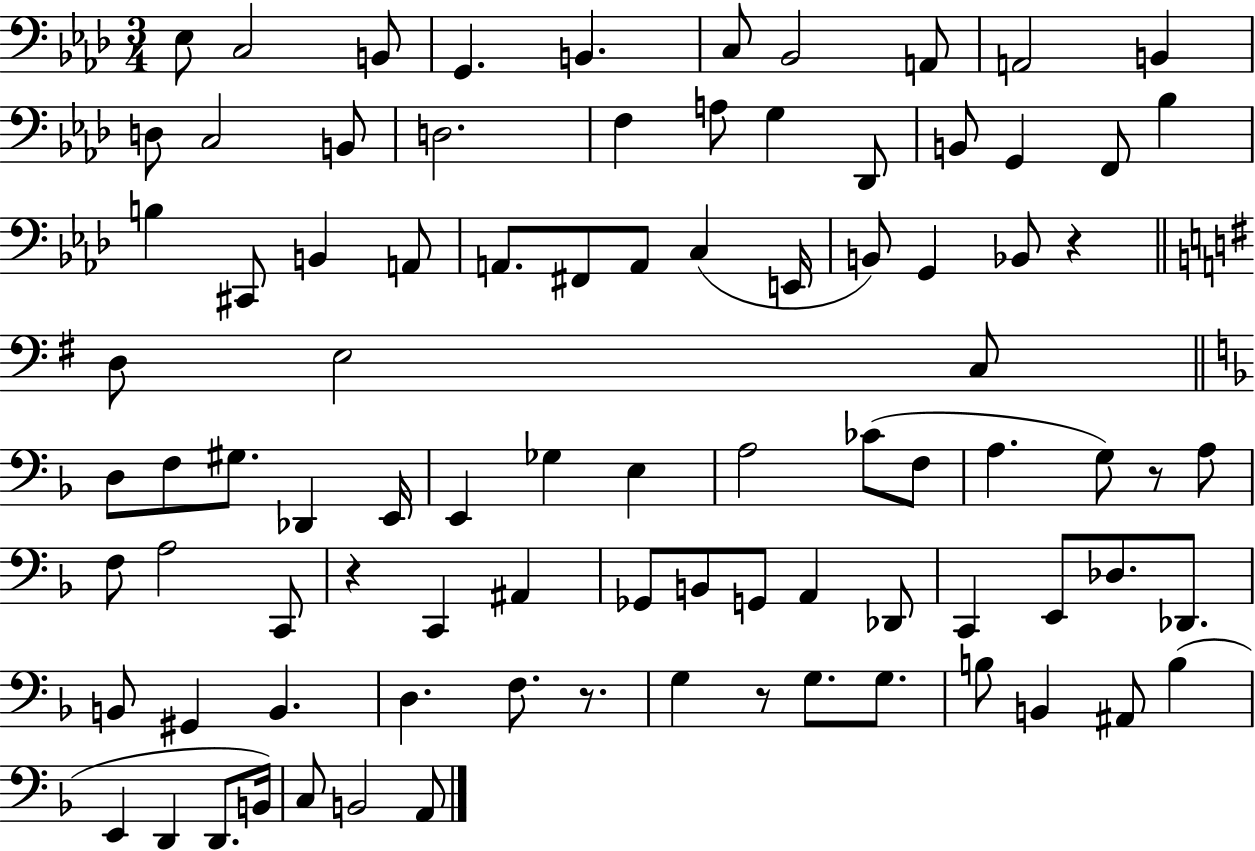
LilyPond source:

{
  \clef bass
  \numericTimeSignature
  \time 3/4
  \key aes \major
  ees8 c2 b,8 | g,4. b,4. | c8 bes,2 a,8 | a,2 b,4 | \break d8 c2 b,8 | d2. | f4 a8 g4 des,8 | b,8 g,4 f,8 bes4 | \break b4 cis,8 b,4 a,8 | a,8. fis,8 a,8 c4( e,16 | b,8) g,4 bes,8 r4 | \bar "||" \break \key e \minor d8 e2 c8 | \bar "||" \break \key f \major d8 f8 gis8. des,4 e,16 | e,4 ges4 e4 | a2 ces'8( f8 | a4. g8) r8 a8 | \break f8 a2 c,8 | r4 c,4 ais,4 | ges,8 b,8 g,8 a,4 des,8 | c,4 e,8 des8. des,8. | \break b,8 gis,4 b,4. | d4. f8. r8. | g4 r8 g8. g8. | b8 b,4 ais,8 b4( | \break e,4 d,4 d,8. b,16) | c8 b,2 a,8 | \bar "|."
}